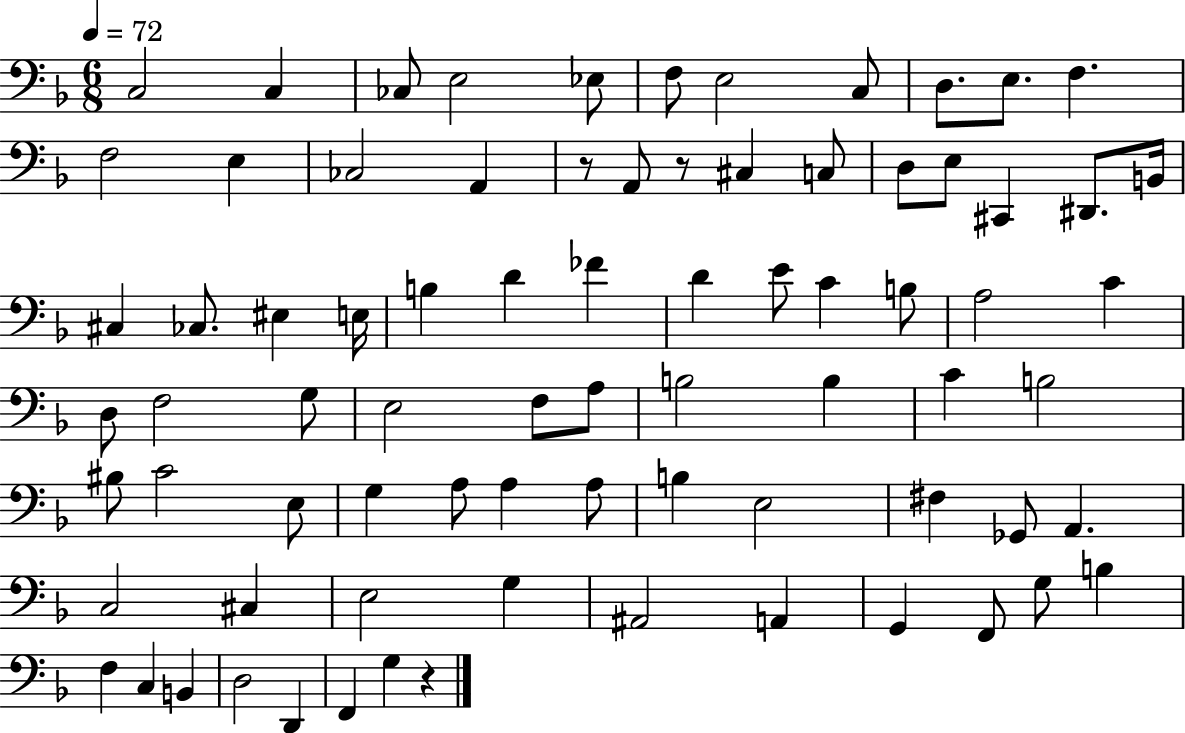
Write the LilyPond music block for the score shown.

{
  \clef bass
  \numericTimeSignature
  \time 6/8
  \key f \major
  \tempo 4 = 72
  c2 c4 | ces8 e2 ees8 | f8 e2 c8 | d8. e8. f4. | \break f2 e4 | ces2 a,4 | r8 a,8 r8 cis4 c8 | d8 e8 cis,4 dis,8. b,16 | \break cis4 ces8. eis4 e16 | b4 d'4 fes'4 | d'4 e'8 c'4 b8 | a2 c'4 | \break d8 f2 g8 | e2 f8 a8 | b2 b4 | c'4 b2 | \break bis8 c'2 e8 | g4 a8 a4 a8 | b4 e2 | fis4 ges,8 a,4. | \break c2 cis4 | e2 g4 | ais,2 a,4 | g,4 f,8 g8 b4 | \break f4 c4 b,4 | d2 d,4 | f,4 g4 r4 | \bar "|."
}